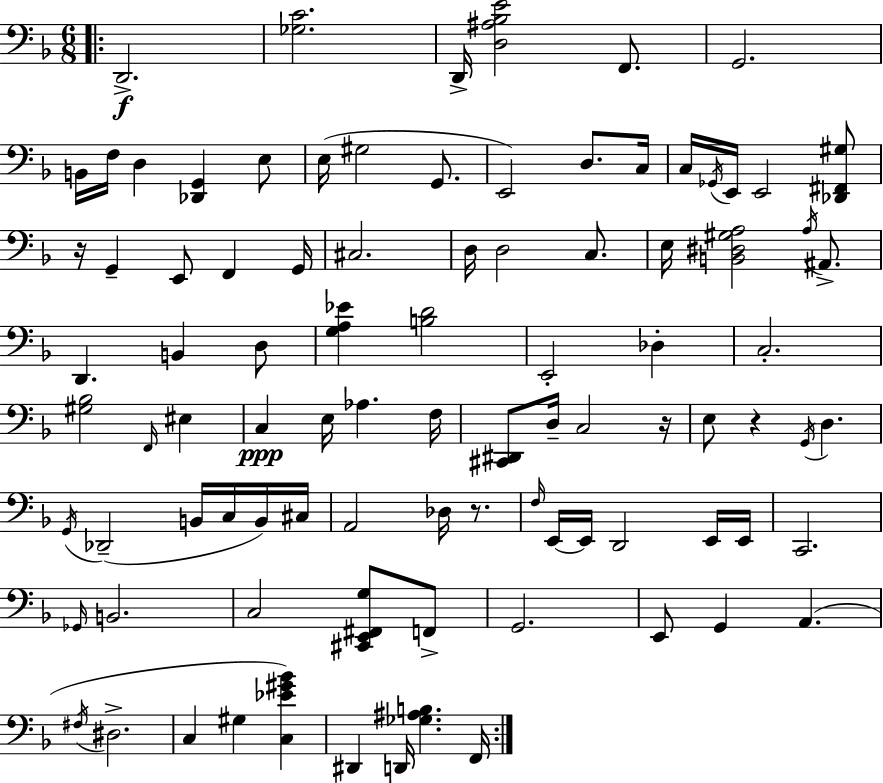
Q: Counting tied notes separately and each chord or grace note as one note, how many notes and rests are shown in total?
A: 92